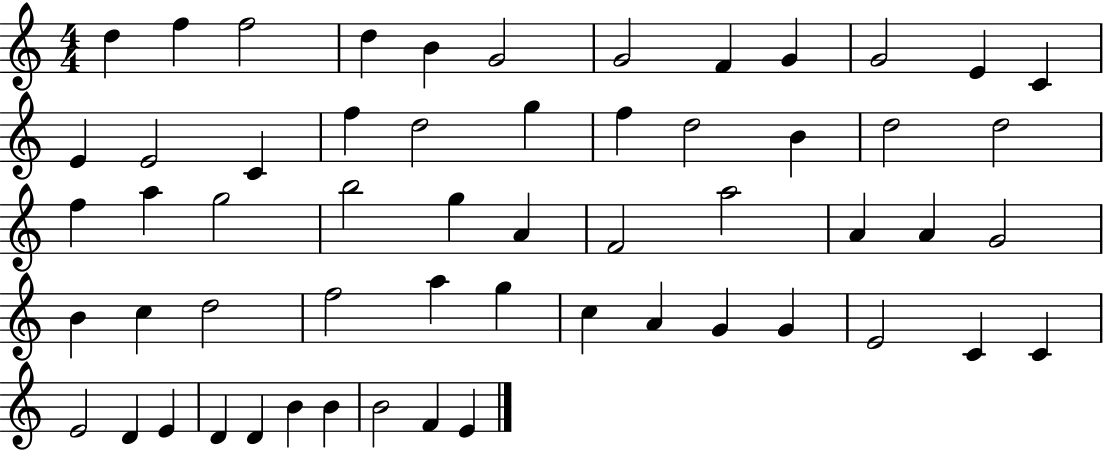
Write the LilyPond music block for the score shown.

{
  \clef treble
  \numericTimeSignature
  \time 4/4
  \key c \major
  d''4 f''4 f''2 | d''4 b'4 g'2 | g'2 f'4 g'4 | g'2 e'4 c'4 | \break e'4 e'2 c'4 | f''4 d''2 g''4 | f''4 d''2 b'4 | d''2 d''2 | \break f''4 a''4 g''2 | b''2 g''4 a'4 | f'2 a''2 | a'4 a'4 g'2 | \break b'4 c''4 d''2 | f''2 a''4 g''4 | c''4 a'4 g'4 g'4 | e'2 c'4 c'4 | \break e'2 d'4 e'4 | d'4 d'4 b'4 b'4 | b'2 f'4 e'4 | \bar "|."
}